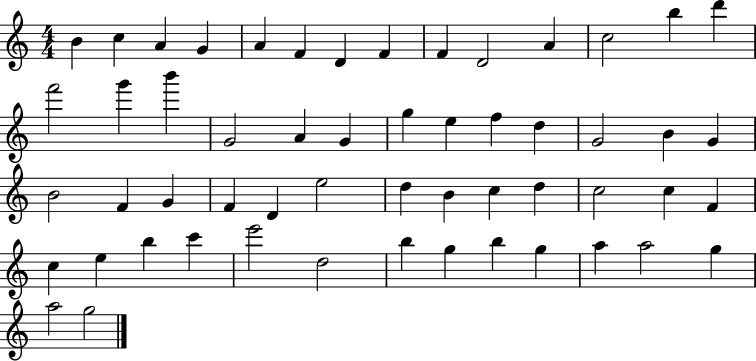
X:1
T:
M:4/4
L:1/8
K:C
B2 c2 A2 G2 | A2 F2 D2 F2 | F2 D4 A2 | c4 b2 d'2 |
f'4 g'2 b'2 | G4 A2 G2 | g2 e2 f2 d2 | G4 B2 G2 |
B4 F2 G2 | F2 D2 e4 | d2 B2 c2 d2 | c4 c2 F2 |
c2 e2 b2 c'2 | e'4 d4 | b2 g2 b2 g2 | a2 a4 g2 |
a4 g4 |]